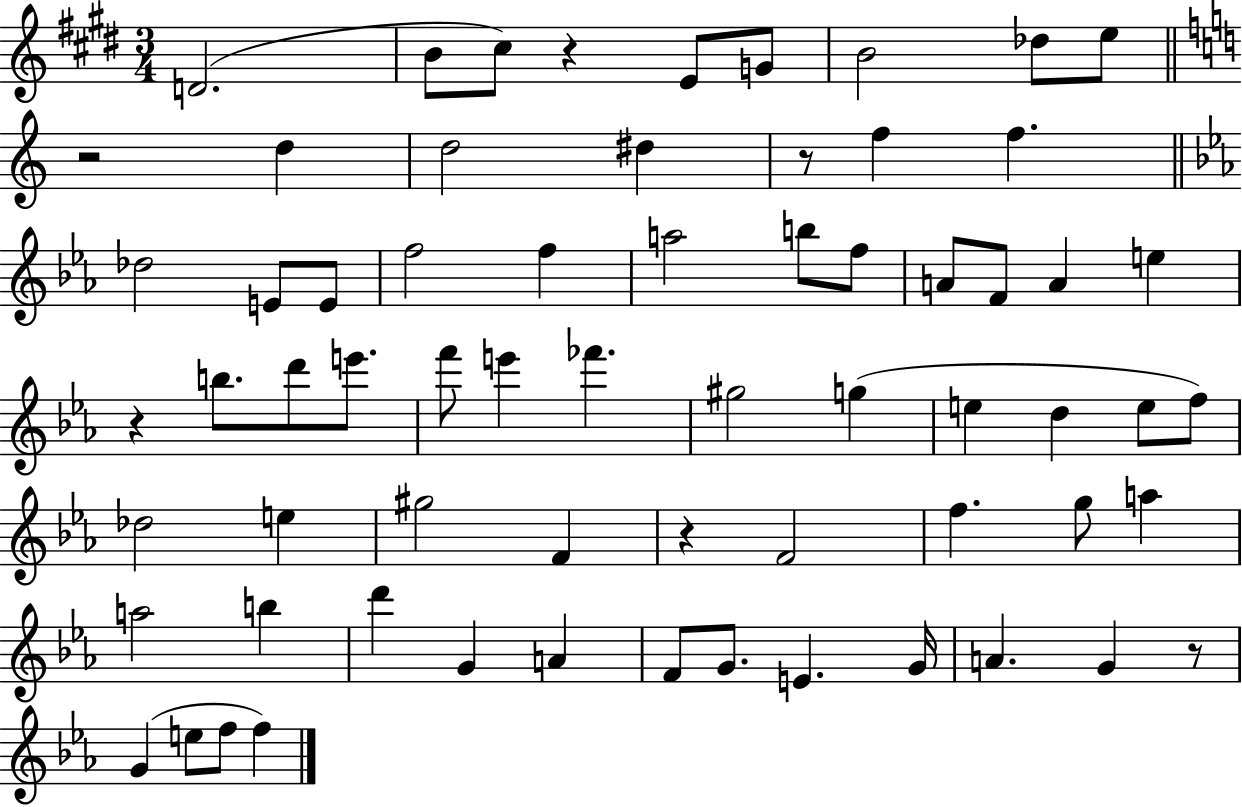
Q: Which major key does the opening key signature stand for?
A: E major